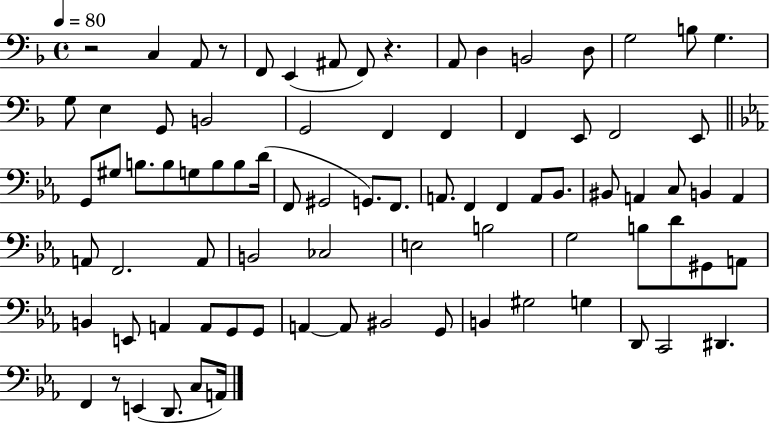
R/h C3/q A2/e R/e F2/e E2/q A#2/e F2/e R/q. A2/e D3/q B2/h D3/e G3/h B3/e G3/q. G3/e E3/q G2/e B2/h G2/h F2/q F2/q F2/q E2/e F2/h E2/e G2/e G#3/e B3/e. B3/e G3/e B3/e B3/e D4/s F2/e G#2/h G2/e. F2/e. A2/e. F2/q F2/q A2/e Bb2/e. B#2/e A2/q C3/e B2/q A2/q A2/e F2/h. A2/e B2/h Cb3/h E3/h B3/h G3/h B3/e D4/e G#2/e A2/e B2/q E2/e A2/q A2/e G2/e G2/e A2/q A2/e B#2/h G2/e B2/q G#3/h G3/q D2/e C2/h D#2/q. F2/q R/e E2/q D2/e. C3/e A2/s